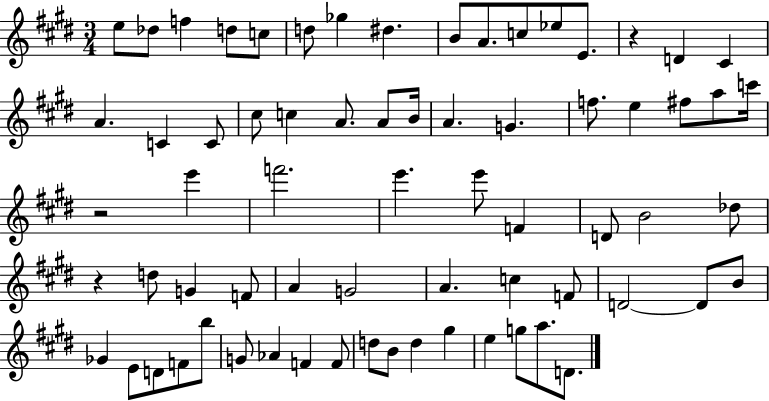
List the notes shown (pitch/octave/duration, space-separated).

E5/e Db5/e F5/q D5/e C5/e D5/e Gb5/q D#5/q. B4/e A4/e. C5/e Eb5/e E4/e. R/q D4/q C#4/q A4/q. C4/q C4/e C#5/e C5/q A4/e. A4/e B4/s A4/q. G4/q. F5/e. E5/q F#5/e A5/e C6/s R/h E6/q F6/h. E6/q. E6/e F4/q D4/e B4/h Db5/e R/q D5/e G4/q F4/e A4/q G4/h A4/q. C5/q F4/e D4/h D4/e B4/e Gb4/q E4/e D4/e F4/e B5/e G4/e Ab4/q F4/q F4/e D5/e B4/e D5/q G#5/q E5/q G5/e A5/e. D4/e.